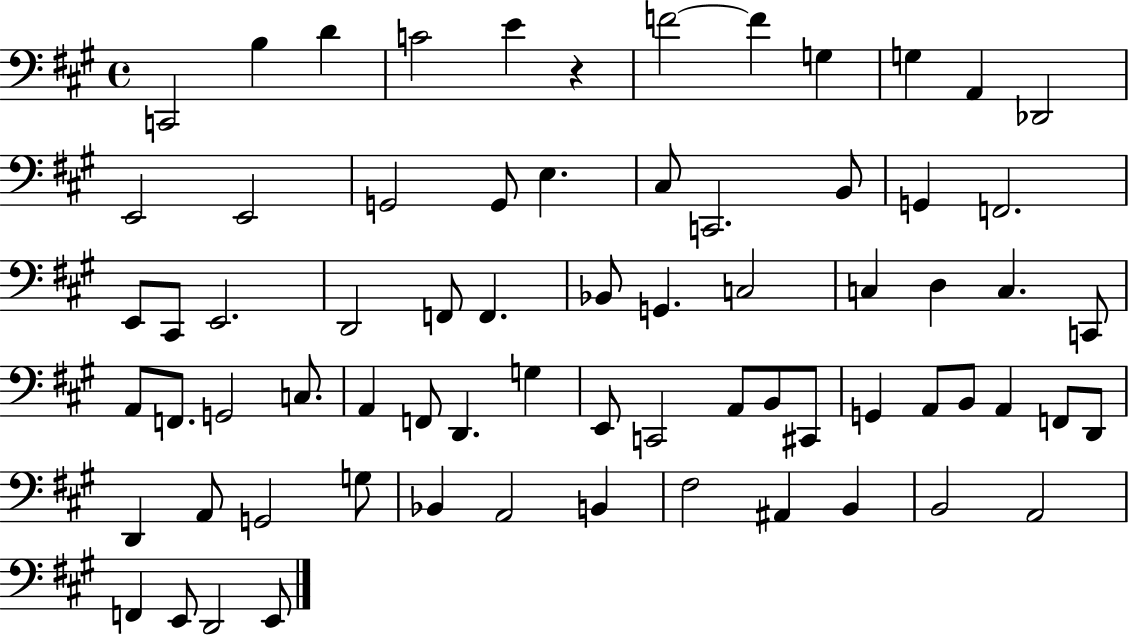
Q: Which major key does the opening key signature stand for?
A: A major